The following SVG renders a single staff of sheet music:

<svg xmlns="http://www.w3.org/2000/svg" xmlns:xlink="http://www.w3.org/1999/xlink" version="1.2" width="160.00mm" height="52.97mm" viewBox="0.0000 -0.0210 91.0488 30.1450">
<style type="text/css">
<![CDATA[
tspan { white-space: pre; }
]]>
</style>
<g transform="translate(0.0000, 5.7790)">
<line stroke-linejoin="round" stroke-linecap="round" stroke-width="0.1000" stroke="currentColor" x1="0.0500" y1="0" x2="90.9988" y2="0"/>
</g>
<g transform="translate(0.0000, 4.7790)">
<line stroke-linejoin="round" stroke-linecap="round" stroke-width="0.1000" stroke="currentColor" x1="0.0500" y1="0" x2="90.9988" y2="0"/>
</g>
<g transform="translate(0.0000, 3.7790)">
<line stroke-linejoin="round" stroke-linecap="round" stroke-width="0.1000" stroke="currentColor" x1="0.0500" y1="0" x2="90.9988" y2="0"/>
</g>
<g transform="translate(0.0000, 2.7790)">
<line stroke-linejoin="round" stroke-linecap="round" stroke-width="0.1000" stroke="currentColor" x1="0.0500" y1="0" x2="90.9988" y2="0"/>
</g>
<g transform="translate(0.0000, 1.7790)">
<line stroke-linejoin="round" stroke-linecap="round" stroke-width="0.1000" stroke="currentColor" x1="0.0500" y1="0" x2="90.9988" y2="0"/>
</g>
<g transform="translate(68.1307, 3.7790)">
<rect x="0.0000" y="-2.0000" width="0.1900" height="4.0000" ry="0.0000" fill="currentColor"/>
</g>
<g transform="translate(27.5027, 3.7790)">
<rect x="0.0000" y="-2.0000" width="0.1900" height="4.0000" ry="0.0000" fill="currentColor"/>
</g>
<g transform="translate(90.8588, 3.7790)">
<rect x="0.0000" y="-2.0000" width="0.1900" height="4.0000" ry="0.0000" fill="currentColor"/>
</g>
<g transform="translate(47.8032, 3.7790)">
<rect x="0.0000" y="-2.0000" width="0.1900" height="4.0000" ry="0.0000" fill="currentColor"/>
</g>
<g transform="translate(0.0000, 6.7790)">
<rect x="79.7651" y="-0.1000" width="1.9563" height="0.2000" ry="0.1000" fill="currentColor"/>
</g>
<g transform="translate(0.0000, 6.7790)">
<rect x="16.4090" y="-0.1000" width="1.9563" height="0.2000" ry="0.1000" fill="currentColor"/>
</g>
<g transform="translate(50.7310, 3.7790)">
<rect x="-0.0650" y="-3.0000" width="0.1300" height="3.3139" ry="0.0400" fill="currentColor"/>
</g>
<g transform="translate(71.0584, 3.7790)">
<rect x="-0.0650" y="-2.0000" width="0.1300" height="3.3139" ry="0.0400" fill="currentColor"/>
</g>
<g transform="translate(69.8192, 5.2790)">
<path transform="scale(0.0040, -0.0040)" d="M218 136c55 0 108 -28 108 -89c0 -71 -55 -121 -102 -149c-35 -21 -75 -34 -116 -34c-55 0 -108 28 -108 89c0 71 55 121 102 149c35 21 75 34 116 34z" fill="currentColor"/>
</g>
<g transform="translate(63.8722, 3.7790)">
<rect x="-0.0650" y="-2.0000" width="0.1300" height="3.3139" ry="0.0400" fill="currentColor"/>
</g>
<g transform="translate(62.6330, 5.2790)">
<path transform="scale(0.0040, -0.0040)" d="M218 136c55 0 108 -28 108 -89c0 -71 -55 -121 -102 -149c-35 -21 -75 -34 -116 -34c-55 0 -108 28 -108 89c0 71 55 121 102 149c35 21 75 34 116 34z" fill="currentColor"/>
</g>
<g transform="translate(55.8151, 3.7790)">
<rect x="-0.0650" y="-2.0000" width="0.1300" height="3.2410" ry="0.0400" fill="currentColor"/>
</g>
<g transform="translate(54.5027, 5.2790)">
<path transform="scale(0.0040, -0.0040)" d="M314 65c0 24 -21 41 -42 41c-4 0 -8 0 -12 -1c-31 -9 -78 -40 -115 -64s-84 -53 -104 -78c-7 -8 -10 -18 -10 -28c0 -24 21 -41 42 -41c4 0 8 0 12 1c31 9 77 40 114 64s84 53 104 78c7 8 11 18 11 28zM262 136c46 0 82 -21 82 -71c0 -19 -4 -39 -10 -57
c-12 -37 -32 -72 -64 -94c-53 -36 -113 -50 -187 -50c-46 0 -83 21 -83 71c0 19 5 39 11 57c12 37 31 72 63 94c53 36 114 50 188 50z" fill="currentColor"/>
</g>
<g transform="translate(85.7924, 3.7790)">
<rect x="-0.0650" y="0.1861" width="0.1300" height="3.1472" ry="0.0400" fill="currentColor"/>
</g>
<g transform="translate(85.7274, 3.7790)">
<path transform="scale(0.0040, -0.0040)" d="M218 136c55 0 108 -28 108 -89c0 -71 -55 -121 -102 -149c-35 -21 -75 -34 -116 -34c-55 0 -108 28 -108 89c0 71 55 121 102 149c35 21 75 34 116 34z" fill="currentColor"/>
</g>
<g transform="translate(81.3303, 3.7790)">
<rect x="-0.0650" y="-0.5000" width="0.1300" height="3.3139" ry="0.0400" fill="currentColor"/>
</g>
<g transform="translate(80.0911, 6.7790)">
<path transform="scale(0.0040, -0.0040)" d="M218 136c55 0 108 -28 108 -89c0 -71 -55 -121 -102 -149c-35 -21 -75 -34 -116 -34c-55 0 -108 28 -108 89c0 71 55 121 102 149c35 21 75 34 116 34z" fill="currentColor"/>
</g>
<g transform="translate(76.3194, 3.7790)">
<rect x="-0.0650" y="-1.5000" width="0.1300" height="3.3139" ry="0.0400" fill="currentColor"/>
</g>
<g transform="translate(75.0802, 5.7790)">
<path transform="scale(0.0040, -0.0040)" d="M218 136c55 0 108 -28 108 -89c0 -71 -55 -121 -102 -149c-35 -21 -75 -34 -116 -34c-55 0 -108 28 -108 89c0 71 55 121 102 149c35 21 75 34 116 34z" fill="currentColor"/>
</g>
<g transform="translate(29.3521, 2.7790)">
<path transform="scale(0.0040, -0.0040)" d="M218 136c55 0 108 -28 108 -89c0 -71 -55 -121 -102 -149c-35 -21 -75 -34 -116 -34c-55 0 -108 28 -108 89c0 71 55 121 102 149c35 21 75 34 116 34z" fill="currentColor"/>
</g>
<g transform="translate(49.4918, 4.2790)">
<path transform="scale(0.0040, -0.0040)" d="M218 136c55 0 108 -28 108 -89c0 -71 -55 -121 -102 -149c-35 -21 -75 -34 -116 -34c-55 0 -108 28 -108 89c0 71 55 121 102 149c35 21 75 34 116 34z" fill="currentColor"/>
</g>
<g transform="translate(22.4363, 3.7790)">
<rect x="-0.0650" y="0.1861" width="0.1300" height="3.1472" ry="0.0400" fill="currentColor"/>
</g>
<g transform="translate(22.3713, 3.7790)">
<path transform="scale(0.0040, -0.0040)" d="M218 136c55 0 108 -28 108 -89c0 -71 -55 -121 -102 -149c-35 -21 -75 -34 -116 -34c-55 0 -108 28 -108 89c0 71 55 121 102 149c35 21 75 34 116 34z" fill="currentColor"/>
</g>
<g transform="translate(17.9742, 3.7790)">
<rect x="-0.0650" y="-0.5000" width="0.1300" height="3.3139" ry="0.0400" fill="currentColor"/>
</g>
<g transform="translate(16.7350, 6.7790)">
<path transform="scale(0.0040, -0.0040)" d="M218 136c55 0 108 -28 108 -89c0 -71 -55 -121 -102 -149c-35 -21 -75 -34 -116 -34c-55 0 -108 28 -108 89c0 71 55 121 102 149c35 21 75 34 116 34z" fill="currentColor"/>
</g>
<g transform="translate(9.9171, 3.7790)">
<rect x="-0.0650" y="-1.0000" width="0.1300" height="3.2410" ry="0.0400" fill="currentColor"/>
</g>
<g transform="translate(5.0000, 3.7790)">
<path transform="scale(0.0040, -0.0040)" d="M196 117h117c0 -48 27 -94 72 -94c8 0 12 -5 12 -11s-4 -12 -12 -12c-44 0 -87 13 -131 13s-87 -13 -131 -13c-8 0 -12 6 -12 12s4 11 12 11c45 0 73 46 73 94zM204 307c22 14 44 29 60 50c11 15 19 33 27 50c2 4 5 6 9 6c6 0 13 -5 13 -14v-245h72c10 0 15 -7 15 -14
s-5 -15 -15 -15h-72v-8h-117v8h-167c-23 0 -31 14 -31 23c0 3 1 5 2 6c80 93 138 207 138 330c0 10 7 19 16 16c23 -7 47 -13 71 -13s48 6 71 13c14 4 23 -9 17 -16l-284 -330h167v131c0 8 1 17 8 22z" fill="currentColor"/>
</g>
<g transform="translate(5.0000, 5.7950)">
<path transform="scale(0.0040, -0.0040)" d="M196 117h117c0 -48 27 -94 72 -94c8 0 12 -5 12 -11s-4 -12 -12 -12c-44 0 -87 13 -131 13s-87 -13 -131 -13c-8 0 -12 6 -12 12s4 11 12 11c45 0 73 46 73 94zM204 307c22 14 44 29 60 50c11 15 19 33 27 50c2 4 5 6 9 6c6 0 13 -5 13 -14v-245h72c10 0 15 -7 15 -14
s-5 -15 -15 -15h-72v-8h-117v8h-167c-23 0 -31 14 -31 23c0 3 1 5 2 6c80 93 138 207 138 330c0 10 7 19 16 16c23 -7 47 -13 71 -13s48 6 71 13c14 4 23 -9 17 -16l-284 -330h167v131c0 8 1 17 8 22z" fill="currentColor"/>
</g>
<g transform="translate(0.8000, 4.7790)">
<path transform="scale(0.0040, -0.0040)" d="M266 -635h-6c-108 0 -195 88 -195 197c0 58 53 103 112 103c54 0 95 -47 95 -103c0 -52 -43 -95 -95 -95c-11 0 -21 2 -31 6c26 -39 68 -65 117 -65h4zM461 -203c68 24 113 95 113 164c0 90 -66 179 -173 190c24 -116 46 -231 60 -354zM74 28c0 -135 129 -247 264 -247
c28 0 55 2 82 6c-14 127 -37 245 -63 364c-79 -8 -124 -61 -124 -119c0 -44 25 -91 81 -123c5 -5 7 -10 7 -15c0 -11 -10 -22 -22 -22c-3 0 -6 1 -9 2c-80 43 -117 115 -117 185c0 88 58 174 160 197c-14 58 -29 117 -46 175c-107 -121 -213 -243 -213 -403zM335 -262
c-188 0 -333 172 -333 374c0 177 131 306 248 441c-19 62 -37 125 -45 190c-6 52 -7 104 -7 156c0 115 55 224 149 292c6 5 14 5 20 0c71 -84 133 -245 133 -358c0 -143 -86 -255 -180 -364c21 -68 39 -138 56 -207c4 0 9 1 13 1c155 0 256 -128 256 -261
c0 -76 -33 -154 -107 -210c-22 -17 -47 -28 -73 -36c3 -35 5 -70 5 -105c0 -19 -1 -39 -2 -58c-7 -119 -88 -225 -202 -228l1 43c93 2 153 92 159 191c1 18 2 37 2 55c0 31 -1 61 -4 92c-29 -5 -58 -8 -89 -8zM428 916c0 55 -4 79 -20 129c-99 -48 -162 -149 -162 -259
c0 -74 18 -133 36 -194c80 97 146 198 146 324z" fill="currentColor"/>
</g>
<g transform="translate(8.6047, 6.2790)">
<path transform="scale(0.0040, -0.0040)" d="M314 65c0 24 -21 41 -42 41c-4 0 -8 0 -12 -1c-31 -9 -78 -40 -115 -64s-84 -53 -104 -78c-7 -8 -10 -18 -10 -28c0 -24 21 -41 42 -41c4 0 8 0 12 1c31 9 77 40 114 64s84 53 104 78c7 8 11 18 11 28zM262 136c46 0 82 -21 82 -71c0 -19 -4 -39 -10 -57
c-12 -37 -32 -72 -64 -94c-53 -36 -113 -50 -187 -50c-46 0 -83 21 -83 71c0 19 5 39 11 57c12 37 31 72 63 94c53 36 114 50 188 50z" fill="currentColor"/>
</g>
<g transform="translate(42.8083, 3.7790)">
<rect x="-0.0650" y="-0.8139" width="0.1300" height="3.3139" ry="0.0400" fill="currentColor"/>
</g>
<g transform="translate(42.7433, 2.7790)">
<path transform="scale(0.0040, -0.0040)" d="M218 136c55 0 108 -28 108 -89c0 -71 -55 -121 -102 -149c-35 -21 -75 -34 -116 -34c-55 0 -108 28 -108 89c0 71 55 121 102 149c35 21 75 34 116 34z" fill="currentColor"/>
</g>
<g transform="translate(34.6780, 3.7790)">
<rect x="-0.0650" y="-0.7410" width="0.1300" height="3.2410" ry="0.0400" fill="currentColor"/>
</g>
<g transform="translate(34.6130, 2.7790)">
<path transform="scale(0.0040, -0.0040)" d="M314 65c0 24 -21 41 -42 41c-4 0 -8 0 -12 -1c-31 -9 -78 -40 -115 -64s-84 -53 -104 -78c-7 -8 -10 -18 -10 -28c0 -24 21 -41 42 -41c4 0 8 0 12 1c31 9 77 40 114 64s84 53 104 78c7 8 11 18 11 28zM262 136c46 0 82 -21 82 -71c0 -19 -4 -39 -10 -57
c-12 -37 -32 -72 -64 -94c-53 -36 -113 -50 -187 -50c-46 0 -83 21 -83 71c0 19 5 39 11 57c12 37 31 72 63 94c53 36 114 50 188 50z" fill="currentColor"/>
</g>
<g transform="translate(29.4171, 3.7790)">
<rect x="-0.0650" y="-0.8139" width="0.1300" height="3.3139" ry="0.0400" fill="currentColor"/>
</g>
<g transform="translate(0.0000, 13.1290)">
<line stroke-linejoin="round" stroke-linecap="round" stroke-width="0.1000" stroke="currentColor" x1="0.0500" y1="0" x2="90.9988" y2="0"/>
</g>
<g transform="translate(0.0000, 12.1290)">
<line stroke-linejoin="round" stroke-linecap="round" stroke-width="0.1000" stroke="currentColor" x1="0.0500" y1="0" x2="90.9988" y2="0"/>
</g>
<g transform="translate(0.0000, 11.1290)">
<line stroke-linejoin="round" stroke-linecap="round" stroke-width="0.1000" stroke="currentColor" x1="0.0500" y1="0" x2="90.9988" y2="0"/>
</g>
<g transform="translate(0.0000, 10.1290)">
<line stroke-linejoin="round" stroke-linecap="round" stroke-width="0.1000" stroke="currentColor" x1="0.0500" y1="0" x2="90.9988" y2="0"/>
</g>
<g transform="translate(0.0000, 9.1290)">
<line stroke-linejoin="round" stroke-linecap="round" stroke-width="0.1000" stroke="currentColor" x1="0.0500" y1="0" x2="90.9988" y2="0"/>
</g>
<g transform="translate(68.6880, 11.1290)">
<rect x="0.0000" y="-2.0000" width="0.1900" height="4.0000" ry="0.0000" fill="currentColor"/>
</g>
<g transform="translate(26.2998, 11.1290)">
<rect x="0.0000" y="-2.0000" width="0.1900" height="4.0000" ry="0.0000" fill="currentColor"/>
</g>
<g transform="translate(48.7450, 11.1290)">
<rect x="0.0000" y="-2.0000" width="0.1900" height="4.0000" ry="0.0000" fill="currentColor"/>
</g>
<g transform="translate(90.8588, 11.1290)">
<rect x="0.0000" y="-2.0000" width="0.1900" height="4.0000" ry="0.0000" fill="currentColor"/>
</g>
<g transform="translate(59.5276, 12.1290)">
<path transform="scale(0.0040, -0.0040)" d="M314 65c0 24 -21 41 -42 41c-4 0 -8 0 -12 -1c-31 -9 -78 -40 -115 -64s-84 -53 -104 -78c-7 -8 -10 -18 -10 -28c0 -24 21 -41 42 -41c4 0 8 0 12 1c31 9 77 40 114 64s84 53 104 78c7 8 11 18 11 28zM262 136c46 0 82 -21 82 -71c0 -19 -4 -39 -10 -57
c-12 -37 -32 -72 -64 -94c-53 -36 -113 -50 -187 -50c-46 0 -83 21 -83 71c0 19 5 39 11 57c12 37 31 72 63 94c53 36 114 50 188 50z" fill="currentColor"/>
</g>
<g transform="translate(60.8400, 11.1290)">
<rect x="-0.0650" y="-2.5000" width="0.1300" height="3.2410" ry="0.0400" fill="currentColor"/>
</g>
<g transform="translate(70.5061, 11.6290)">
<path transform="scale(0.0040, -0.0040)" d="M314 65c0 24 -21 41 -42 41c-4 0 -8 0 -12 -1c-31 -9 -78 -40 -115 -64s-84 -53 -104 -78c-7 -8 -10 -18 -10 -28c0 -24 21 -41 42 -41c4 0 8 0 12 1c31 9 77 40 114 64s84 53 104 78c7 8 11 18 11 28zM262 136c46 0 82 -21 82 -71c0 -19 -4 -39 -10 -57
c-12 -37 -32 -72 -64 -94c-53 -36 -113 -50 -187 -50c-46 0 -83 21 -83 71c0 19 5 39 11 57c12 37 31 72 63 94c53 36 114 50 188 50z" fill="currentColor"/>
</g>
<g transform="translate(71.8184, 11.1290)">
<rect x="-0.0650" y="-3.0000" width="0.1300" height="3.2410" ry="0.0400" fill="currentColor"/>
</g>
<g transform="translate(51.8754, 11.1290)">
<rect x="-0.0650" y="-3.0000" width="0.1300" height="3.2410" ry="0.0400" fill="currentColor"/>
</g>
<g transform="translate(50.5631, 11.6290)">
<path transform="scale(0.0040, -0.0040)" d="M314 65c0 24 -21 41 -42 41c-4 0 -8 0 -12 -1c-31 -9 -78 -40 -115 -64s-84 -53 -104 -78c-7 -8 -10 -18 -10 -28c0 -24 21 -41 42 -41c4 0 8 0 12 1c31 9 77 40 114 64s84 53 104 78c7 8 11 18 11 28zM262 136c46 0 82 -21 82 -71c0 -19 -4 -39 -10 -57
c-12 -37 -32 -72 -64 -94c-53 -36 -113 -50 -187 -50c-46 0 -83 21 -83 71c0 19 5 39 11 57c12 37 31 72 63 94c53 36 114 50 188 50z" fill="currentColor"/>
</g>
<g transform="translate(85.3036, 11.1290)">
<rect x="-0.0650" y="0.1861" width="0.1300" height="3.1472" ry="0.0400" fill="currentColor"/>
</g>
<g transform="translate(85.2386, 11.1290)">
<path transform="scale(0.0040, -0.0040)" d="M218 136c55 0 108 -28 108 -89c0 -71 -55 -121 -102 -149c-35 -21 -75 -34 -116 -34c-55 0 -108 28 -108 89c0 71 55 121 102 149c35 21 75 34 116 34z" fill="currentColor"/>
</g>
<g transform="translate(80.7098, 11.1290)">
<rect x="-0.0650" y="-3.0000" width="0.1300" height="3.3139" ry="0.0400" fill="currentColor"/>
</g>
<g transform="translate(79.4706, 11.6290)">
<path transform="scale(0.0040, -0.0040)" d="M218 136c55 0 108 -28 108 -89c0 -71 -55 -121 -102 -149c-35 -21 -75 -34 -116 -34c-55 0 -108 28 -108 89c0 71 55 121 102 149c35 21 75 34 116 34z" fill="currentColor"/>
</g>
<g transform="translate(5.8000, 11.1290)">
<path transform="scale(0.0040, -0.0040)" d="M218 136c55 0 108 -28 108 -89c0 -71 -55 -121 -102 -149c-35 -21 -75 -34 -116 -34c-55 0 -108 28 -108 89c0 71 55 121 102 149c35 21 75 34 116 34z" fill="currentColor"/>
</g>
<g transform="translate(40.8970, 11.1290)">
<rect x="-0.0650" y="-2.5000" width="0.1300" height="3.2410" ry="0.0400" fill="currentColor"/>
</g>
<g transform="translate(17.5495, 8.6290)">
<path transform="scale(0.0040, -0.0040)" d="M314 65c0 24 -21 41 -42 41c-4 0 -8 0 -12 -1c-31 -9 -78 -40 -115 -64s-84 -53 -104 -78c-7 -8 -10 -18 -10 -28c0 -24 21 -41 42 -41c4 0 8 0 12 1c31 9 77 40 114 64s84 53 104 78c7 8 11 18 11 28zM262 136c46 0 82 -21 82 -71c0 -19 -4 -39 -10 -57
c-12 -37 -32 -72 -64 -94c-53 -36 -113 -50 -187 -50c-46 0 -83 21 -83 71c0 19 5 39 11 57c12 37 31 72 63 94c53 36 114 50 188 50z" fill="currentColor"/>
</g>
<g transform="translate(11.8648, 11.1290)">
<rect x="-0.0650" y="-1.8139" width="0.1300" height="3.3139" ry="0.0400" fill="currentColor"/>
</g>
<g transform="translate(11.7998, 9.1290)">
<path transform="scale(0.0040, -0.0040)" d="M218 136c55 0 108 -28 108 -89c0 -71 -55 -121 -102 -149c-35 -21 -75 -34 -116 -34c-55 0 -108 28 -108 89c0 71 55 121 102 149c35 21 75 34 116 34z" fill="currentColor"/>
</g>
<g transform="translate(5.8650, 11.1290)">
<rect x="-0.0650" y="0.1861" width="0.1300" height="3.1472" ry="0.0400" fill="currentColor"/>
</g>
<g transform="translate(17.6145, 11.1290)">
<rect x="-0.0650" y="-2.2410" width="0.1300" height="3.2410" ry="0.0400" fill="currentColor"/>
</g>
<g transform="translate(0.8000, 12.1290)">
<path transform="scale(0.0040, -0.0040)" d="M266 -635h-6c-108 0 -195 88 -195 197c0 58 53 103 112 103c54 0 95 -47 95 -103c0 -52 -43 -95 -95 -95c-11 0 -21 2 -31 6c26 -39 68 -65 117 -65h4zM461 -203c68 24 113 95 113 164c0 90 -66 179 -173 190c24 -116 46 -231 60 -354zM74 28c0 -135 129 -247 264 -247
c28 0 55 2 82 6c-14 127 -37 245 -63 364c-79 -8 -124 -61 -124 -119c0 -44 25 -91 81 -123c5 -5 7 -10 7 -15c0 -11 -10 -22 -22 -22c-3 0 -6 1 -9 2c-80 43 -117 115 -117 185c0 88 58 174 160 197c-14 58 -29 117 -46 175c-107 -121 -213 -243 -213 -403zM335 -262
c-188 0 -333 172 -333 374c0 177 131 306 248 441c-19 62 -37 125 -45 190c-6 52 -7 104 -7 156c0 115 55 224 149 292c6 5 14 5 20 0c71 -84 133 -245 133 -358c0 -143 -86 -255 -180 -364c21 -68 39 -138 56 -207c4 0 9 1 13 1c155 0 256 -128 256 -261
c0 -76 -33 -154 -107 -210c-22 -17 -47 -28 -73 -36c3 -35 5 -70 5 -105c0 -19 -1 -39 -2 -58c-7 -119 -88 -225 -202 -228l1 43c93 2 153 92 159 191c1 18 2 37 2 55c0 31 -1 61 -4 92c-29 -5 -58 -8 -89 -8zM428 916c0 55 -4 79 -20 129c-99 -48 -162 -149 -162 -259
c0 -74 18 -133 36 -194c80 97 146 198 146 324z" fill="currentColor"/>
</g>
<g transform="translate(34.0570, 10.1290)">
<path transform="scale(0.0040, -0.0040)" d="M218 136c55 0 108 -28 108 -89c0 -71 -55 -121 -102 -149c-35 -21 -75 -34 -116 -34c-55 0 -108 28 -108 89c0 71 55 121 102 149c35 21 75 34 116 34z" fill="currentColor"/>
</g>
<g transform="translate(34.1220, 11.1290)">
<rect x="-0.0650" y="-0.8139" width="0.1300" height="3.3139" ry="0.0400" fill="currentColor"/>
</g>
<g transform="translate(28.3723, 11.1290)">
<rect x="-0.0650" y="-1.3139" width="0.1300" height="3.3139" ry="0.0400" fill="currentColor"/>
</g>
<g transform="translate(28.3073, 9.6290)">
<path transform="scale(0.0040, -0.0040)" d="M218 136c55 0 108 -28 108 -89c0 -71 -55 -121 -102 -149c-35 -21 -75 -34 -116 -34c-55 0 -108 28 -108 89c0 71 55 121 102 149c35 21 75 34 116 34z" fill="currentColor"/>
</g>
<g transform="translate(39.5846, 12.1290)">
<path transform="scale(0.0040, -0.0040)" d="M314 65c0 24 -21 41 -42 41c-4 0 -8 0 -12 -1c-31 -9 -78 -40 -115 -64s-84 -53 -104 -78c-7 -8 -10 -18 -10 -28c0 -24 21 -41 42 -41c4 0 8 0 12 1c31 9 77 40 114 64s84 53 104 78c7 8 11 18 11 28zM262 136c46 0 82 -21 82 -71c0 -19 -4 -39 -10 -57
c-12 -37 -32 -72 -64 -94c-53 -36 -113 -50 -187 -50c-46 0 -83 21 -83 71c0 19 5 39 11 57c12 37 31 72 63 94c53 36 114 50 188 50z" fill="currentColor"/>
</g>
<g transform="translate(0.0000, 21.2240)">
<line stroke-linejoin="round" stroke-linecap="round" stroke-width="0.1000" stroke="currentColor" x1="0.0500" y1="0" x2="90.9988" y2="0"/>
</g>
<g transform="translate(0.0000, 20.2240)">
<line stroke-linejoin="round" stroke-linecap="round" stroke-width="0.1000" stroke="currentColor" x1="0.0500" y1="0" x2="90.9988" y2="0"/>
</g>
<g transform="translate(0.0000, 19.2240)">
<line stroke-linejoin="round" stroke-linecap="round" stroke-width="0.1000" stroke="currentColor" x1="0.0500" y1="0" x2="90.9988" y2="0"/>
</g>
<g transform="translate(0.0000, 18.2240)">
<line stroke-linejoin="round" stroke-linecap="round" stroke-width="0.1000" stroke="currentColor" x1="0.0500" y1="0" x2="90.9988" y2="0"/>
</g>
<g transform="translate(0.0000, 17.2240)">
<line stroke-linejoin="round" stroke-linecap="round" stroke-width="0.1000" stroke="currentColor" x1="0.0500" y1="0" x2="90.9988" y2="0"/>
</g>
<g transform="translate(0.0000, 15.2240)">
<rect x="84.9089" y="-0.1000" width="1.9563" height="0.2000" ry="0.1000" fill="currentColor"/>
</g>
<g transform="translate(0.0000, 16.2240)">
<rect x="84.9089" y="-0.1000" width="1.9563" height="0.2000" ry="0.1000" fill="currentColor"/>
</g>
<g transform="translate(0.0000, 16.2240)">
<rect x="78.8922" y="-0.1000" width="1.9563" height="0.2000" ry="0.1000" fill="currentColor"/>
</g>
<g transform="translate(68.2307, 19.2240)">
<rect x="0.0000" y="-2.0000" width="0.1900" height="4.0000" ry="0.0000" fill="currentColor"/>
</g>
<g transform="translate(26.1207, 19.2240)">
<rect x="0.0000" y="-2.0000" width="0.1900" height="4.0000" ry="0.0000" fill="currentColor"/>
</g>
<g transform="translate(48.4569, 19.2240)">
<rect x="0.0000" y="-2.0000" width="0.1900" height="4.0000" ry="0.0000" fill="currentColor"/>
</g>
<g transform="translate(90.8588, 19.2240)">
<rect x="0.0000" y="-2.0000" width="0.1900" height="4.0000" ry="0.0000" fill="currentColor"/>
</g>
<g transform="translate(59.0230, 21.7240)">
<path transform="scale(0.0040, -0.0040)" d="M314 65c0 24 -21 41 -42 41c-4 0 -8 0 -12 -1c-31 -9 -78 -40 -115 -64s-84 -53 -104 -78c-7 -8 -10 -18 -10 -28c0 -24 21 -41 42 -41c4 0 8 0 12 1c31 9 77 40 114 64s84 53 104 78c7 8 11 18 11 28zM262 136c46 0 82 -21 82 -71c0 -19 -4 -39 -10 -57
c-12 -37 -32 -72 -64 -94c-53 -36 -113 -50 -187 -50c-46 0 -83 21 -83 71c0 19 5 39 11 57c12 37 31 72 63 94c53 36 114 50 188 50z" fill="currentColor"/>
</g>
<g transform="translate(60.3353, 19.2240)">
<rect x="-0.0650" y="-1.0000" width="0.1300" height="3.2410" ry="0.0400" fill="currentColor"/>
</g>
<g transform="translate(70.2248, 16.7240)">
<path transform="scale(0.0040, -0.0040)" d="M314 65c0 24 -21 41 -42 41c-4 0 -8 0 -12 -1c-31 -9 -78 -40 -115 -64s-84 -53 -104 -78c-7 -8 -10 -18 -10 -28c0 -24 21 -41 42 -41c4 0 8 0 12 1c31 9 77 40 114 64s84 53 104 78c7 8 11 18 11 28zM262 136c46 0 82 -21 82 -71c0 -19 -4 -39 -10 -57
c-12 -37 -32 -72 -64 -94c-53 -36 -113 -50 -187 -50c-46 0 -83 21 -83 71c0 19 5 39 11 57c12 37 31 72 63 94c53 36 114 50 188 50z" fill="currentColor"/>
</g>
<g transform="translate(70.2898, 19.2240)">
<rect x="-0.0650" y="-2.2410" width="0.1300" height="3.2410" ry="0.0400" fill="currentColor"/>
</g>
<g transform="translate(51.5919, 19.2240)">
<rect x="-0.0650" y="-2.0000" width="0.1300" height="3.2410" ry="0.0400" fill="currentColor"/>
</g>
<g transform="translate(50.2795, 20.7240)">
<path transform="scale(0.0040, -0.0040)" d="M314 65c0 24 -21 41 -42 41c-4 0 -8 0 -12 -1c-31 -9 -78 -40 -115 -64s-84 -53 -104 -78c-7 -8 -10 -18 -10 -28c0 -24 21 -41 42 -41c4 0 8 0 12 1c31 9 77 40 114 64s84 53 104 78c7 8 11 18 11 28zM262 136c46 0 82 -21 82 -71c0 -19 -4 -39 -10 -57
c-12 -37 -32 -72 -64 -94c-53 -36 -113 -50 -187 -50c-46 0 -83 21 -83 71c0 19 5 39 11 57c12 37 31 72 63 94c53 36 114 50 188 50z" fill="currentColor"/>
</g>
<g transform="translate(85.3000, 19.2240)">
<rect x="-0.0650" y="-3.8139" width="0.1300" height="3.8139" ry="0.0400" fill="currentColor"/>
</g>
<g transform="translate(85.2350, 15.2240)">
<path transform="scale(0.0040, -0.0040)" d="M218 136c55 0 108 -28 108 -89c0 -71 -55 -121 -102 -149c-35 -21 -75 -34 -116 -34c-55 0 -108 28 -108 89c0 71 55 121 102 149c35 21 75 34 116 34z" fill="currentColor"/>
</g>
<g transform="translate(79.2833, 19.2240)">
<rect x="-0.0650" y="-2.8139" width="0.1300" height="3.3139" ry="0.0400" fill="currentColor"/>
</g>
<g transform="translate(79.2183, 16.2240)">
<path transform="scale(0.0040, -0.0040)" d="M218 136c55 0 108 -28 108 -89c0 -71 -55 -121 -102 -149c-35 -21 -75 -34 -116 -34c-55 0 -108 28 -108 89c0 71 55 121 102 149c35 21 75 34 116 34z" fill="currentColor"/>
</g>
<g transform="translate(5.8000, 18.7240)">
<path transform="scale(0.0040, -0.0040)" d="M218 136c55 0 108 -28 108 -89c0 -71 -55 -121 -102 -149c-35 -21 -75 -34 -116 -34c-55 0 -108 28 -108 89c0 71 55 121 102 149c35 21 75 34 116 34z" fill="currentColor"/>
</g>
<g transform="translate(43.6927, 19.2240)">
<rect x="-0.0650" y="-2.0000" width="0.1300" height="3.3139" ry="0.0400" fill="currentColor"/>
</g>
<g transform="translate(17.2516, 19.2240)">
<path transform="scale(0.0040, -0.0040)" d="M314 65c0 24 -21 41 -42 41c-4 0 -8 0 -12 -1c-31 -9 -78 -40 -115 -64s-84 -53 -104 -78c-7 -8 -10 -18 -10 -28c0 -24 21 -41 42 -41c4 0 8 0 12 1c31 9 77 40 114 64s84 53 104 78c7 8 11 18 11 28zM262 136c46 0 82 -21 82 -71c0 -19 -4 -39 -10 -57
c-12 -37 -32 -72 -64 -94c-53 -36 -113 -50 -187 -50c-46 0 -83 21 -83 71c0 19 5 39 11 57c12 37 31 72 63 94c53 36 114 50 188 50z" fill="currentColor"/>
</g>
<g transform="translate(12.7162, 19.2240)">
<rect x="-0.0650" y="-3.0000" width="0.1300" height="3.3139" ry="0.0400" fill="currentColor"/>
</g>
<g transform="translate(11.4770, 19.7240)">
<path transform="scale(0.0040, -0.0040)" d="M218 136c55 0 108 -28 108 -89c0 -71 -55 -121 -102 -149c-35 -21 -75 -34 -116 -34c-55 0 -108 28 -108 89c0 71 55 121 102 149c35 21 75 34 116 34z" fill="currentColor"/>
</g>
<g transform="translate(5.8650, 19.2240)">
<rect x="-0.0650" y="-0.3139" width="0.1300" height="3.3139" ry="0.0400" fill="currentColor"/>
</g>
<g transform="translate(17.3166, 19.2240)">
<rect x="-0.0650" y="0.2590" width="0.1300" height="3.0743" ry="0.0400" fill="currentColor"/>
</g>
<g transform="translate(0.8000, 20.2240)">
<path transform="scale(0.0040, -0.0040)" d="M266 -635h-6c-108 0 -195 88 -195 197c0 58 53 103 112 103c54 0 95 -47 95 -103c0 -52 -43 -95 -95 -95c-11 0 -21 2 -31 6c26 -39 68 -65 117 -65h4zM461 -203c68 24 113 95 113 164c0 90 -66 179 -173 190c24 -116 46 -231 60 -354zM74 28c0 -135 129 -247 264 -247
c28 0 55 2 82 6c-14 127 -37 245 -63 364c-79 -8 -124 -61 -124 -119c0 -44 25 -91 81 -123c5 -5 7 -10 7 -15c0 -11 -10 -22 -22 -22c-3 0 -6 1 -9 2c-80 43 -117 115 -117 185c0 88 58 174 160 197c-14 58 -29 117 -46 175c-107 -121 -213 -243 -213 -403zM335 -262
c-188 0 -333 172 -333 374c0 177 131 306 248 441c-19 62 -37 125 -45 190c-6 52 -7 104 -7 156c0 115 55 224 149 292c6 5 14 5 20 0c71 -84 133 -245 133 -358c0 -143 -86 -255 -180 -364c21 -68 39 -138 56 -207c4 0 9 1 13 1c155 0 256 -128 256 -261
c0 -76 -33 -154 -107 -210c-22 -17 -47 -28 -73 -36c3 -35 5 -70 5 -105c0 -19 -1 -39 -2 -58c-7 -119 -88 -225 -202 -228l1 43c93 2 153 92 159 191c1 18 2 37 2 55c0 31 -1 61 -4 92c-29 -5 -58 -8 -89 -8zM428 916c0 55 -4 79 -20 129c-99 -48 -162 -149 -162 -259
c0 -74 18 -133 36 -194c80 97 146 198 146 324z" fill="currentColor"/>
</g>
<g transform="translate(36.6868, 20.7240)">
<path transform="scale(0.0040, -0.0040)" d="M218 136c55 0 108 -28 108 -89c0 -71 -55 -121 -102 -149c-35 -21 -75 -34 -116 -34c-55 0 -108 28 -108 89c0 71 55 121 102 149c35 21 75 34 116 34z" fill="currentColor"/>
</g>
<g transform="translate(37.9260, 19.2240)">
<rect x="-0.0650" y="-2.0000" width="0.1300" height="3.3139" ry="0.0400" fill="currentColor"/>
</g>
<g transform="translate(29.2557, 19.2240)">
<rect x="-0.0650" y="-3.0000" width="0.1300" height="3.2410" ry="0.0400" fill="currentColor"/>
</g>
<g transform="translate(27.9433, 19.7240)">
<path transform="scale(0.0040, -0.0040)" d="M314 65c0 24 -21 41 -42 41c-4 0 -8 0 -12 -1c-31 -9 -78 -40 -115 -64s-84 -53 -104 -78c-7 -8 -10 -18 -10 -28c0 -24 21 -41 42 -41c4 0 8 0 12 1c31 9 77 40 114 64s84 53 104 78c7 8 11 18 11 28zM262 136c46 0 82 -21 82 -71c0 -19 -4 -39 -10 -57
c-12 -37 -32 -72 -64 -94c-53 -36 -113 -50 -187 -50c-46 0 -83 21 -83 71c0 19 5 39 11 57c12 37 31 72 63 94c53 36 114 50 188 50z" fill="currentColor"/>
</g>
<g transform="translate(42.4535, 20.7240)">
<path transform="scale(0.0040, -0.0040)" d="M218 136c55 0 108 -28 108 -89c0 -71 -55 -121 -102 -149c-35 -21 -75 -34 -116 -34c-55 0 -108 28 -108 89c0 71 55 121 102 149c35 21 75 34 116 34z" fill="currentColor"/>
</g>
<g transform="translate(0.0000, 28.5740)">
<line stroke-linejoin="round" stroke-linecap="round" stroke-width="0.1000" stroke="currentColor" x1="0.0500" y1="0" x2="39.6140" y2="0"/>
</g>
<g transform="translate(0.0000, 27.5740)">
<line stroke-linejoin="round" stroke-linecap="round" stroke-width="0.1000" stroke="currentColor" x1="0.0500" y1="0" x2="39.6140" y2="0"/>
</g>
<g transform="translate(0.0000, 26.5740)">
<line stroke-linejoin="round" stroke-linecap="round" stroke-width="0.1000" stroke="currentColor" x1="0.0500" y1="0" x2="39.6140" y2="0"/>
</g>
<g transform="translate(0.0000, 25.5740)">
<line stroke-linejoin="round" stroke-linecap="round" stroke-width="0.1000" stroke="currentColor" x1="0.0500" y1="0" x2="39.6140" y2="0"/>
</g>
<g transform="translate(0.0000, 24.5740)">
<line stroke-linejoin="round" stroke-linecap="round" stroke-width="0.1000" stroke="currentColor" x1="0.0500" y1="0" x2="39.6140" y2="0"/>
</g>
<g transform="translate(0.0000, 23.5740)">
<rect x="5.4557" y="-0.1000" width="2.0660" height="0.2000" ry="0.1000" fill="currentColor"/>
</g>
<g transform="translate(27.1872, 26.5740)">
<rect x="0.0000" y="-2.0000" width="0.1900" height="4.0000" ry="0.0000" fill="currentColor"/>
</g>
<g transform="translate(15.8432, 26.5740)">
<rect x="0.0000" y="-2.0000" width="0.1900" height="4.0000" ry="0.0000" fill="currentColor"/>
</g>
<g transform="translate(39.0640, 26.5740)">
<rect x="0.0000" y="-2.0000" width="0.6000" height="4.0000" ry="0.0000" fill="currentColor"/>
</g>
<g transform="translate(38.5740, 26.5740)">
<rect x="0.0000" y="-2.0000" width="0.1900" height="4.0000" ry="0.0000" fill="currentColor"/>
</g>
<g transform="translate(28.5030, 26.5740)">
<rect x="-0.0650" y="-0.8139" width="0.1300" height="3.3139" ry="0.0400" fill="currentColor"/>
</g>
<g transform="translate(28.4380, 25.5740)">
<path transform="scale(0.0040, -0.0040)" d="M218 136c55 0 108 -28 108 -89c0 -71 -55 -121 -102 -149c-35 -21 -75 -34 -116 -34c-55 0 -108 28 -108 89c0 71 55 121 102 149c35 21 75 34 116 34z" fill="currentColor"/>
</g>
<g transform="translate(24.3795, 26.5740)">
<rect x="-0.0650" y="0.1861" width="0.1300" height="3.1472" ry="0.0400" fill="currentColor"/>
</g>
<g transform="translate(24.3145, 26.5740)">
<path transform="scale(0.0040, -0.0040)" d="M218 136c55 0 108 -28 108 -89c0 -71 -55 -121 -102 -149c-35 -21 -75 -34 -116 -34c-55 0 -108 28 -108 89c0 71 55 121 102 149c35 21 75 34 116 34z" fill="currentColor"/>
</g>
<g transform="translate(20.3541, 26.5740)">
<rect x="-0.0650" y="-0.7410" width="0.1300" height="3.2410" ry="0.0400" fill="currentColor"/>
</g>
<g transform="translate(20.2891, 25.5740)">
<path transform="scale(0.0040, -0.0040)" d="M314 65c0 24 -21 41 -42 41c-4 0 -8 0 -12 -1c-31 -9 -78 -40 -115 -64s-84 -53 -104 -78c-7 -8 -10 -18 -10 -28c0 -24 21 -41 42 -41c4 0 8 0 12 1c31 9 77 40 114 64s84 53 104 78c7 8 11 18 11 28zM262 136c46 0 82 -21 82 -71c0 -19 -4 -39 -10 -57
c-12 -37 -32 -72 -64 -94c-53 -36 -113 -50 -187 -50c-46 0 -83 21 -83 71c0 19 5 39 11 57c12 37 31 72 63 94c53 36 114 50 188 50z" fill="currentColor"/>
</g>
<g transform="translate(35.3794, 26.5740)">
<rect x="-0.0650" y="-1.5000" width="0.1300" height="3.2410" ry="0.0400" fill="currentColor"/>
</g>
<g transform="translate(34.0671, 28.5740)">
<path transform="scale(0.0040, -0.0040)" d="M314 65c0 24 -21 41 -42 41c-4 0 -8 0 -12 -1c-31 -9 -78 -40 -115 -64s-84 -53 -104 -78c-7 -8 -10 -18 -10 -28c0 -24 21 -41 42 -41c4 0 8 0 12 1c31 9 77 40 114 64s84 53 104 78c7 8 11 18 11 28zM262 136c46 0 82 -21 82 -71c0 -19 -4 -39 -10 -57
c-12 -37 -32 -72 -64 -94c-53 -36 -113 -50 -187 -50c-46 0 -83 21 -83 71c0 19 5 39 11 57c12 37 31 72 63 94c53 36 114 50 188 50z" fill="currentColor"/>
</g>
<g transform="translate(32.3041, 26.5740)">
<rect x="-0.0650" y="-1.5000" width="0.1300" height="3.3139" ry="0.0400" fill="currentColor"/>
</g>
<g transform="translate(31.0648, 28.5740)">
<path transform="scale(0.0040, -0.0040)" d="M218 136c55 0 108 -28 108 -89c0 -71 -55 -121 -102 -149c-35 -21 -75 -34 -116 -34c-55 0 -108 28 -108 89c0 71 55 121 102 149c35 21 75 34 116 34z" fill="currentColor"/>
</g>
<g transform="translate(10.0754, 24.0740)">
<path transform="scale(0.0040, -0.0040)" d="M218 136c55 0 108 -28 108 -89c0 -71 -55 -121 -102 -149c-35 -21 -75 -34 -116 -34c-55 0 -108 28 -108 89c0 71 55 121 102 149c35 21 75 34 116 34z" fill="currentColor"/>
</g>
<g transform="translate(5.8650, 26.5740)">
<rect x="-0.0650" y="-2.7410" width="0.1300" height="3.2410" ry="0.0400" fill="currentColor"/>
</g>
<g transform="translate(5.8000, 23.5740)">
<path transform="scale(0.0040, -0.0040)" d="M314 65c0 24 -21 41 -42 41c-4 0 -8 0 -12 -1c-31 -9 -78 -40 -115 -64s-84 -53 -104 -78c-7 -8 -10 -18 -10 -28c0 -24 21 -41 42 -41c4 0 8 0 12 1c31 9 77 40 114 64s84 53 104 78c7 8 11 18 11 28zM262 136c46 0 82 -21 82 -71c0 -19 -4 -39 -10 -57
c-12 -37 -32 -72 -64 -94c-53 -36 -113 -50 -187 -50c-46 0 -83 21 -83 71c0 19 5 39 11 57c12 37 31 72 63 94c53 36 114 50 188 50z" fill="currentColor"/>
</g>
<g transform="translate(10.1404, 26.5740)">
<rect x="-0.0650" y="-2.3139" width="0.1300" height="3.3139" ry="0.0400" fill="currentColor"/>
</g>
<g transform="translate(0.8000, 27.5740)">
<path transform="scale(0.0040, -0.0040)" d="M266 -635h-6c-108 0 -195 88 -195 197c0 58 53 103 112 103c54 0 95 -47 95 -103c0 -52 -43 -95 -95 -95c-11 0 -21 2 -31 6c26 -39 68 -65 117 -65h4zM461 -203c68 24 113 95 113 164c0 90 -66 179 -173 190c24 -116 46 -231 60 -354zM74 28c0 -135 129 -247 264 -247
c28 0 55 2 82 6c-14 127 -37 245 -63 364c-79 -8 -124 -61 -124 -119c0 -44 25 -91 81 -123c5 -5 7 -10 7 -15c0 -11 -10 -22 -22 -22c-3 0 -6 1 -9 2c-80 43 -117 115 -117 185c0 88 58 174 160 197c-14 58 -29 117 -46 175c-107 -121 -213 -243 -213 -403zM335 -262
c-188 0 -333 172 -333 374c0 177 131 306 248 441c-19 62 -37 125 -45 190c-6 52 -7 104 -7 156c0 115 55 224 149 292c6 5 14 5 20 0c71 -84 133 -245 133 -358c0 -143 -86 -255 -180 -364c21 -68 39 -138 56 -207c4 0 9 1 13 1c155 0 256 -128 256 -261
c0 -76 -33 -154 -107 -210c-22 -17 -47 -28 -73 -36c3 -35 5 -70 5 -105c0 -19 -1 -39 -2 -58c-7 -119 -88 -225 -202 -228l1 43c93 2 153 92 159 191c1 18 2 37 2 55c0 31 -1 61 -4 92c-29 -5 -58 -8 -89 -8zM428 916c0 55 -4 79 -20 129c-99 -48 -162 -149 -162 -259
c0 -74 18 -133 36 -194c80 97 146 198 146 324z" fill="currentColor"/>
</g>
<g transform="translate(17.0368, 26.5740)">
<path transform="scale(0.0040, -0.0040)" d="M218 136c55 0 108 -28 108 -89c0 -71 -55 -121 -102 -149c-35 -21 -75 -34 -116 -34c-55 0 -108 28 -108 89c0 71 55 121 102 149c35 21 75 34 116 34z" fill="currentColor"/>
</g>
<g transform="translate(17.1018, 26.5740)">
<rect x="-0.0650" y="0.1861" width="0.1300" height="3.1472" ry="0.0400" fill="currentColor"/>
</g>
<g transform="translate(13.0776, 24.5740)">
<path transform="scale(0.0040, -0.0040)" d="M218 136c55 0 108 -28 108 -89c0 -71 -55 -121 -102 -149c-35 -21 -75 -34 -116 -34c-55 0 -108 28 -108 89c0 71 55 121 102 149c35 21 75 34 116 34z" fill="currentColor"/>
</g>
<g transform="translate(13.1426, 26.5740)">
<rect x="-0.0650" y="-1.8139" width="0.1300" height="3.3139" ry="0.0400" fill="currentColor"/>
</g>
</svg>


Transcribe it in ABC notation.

X:1
T:
M:4/4
L:1/8
K:C
D4 C2 B2 | d2 d4 d2 | A2 F4 F2 | F2 E2 C2 B2 |
B2 f2 g4 | e2 d2 G4 | A4 G4 | A4 A2 B2 |
c2 A2 B4 | A4 F2 F2 | F4 D4 | g4 a2 c'2 |
a4 g2 f2 | B2 d4 B2 | d2 E2 E4 |]